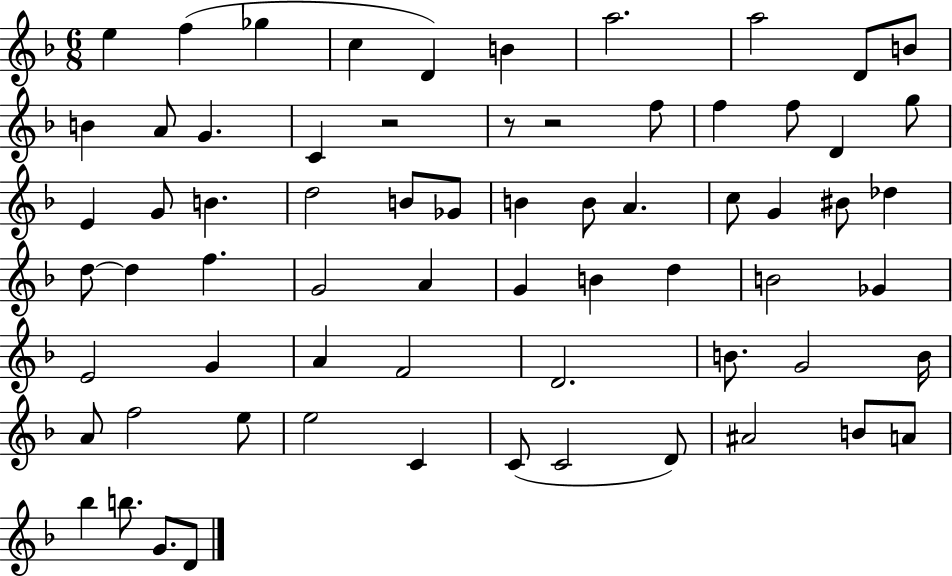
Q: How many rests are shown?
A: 3